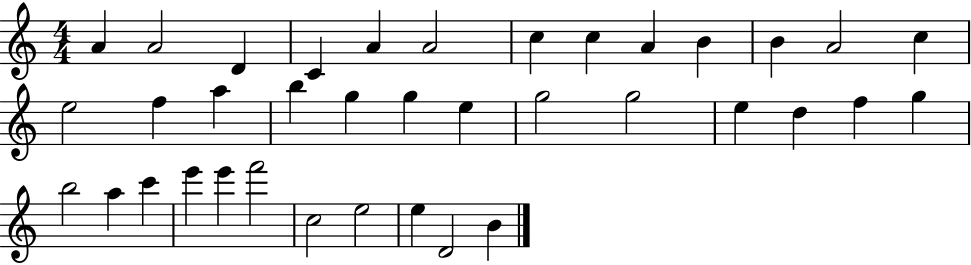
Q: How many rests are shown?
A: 0